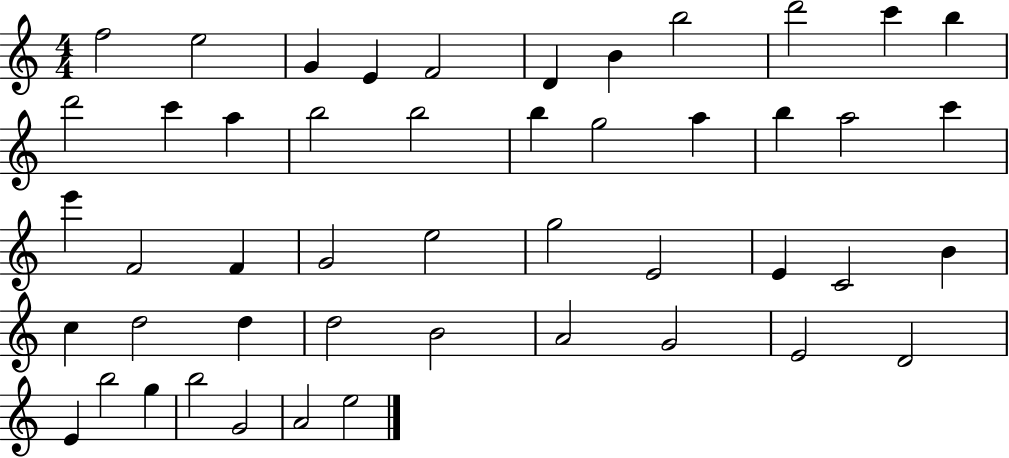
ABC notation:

X:1
T:
M:4/4
L:1/8
K:C
f4 e4 | G2 E2 F4 | D2 B2 b4 | d'4 c'2 b2 |
d'4 c'2 a2 | b4 b4 | b2 g4 a2 | b2 a4 c'2 |
e'2 F4 F2 | G4 e4 | g4 E4 | E2 C4 B2 |
c2 d4 d2 | d4 B4 | A4 G4 | E4 D4 |
E2 b4 g2 | b4 G4 | A4 e4 |]